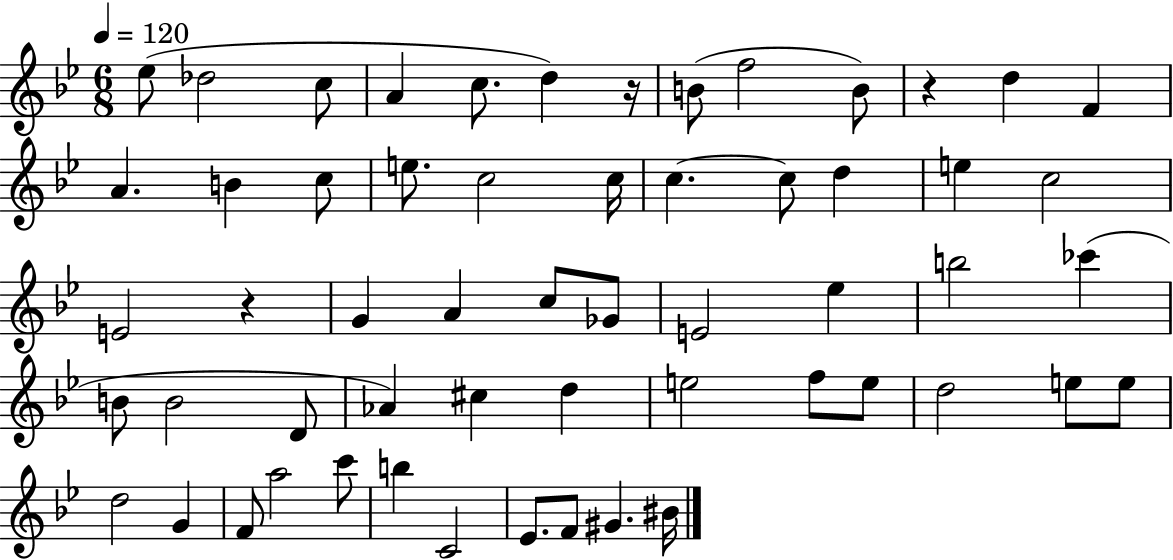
Eb5/e Db5/h C5/e A4/q C5/e. D5/q R/s B4/e F5/h B4/e R/q D5/q F4/q A4/q. B4/q C5/e E5/e. C5/h C5/s C5/q. C5/e D5/q E5/q C5/h E4/h R/q G4/q A4/q C5/e Gb4/e E4/h Eb5/q B5/h Cb6/q B4/e B4/h D4/e Ab4/q C#5/q D5/q E5/h F5/e E5/e D5/h E5/e E5/e D5/h G4/q F4/e A5/h C6/e B5/q C4/h Eb4/e. F4/e G#4/q. B#4/s